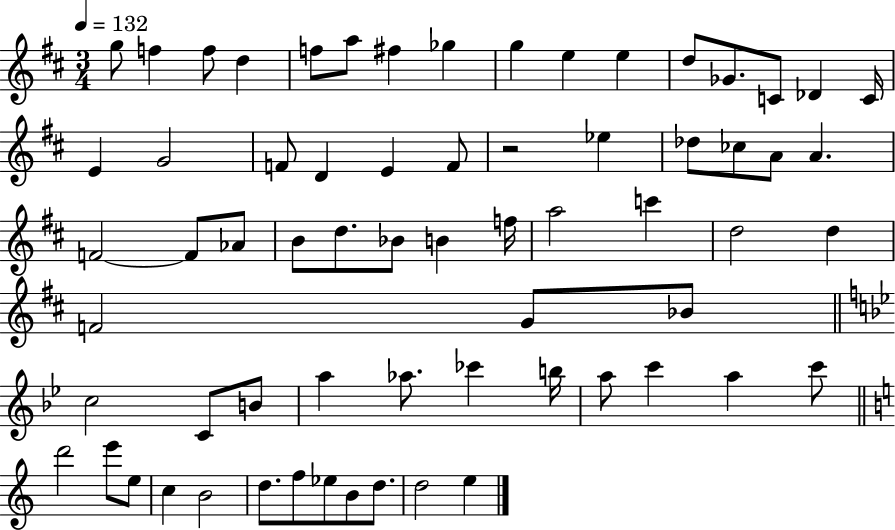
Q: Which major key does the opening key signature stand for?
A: D major